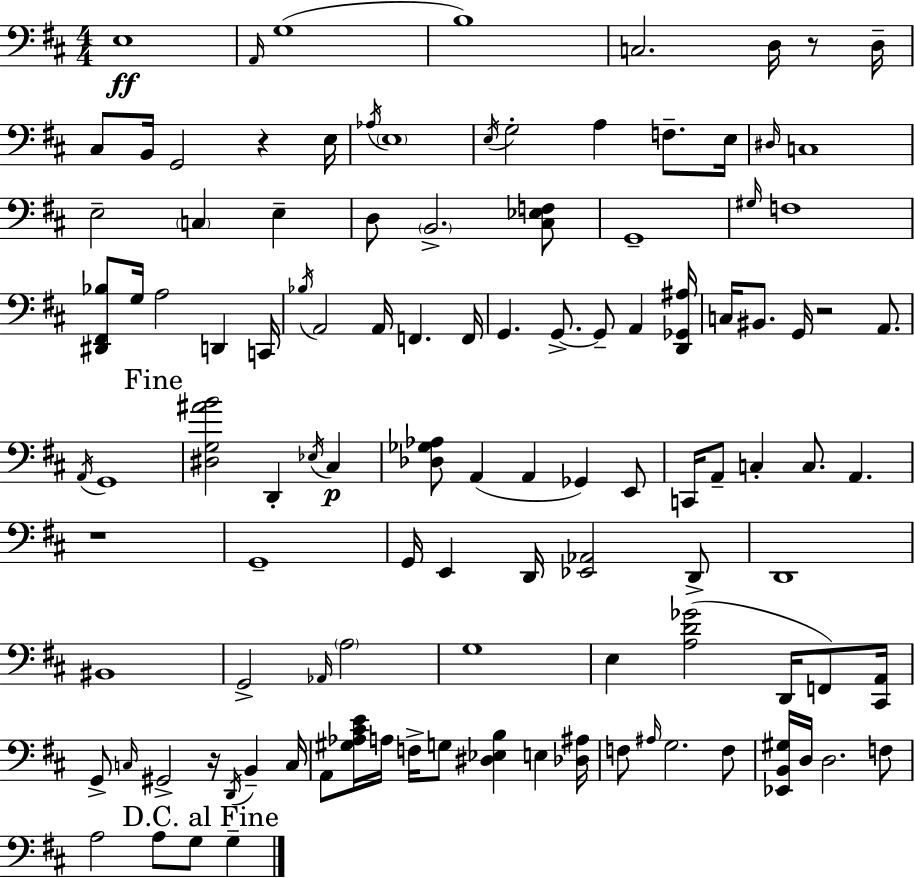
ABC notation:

X:1
T:
M:4/4
L:1/8
K:D clef=bass
!ff!E,8 | {A,,/2} (G,8 | B,8) | =C,6 D,/2 z !tenuto!D,/2 |
C, B,,/2 G,,4 z2 E,/2 | {/_A,/2} E,8 | {/E,/2} .G,4 A,2 !tenuto!=F,3/2 E,/2 | {^D,/2} =C,8 |
!tenuto!E,4 =C,2 !tenuto!E,2 | D, !accent!B,,6 [C,_E,=F,] | !tenuto!G,,8 | {^G,/2} =F,8 |
[^D,,F,,_B,] G,/2 A,4 =D,,2 =C,,/2 | {/_B,/2} A,,4 A,,/2 =F,,3 =F,,/2 | G,,3 !accent!G,,3/2- !tenuto!G,, A,,2 [D,,_G,,^A,]/2 | =C,/2 ^B,,3/2 G,,/2 z4 A,,3/2 |
{/A,,/2} G,,8 "^Fine"| [^D,G,^AB]4 .=D,,2 {/_E,/2} !p!C,2 | [_D,_G,_A,] (=A,,2 =A,,2 _G,,2) E,, | =C,,/2 !tenuto!A,, .=C,2 =C,3/2 A,,3 |
z8 | !tenuto!G,,8 | G,,/2 E,,2 D,,/2 [_E,,_A,,]4 !accent!D,, | D,,8 |
^B,,8 | !accent!G,,4 {_A,,/2} =A,4 | G,8 | E,2 ([A,D_G]4 D,,/2 =F,,) [C,,A,,]/2 |
!accent!G,, {=C,/2} !accent!^G,,4 z/2 {/D,,/2} !tenuto!B,,2 =C,/2 | A,, [^G,_A,CE]/2 =A,/2 !accent!=F,/2 =G, [^D,_E,B,]2 =E,2 [_D,^A,]/2 | =F, {^A,/2} G,6 =F, | [_E,,B,,^G,]/2 D,/2 D,6 =F, |
A,4 A, G, !tenuto!G,2 "^D.C. al Fine"|]